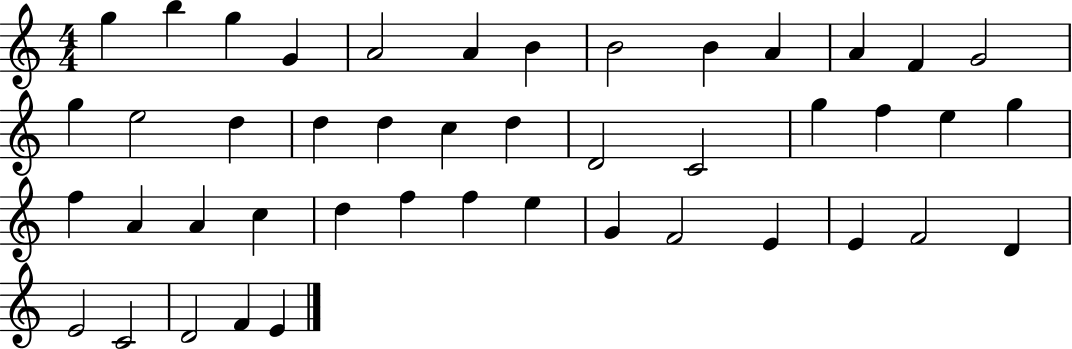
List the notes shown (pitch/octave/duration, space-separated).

G5/q B5/q G5/q G4/q A4/h A4/q B4/q B4/h B4/q A4/q A4/q F4/q G4/h G5/q E5/h D5/q D5/q D5/q C5/q D5/q D4/h C4/h G5/q F5/q E5/q G5/q F5/q A4/q A4/q C5/q D5/q F5/q F5/q E5/q G4/q F4/h E4/q E4/q F4/h D4/q E4/h C4/h D4/h F4/q E4/q